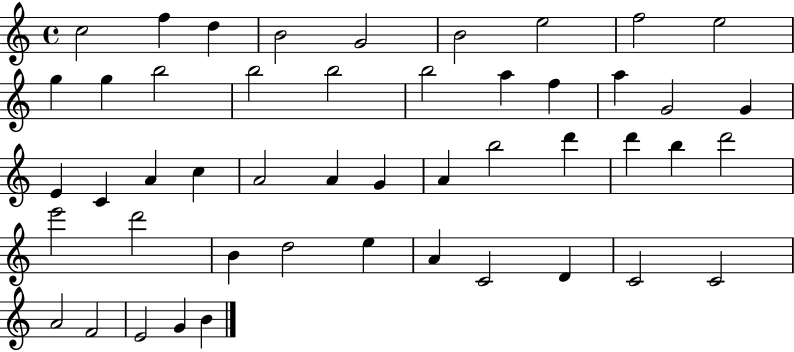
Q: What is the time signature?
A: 4/4